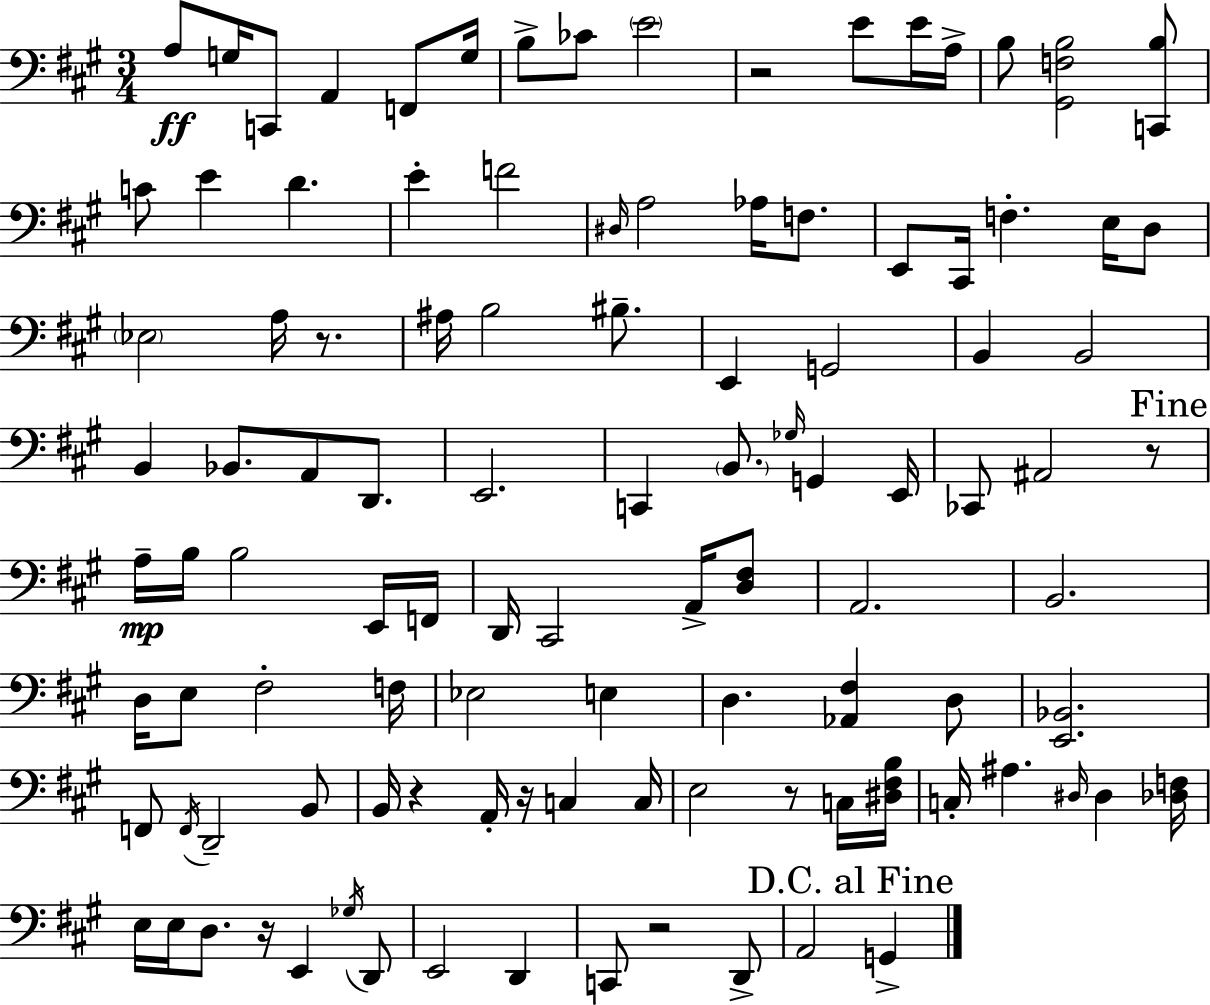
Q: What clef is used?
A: bass